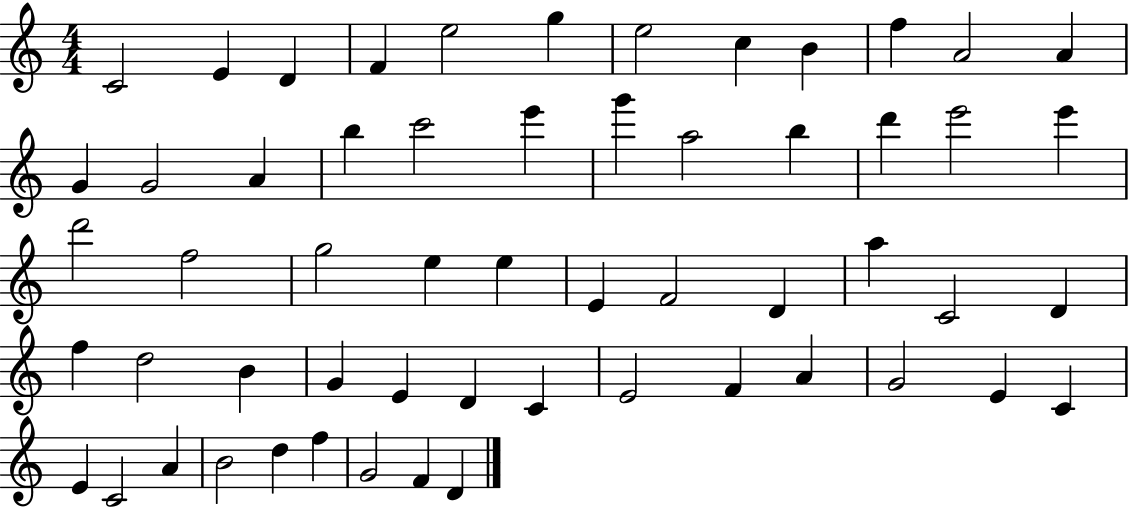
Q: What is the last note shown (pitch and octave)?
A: D4